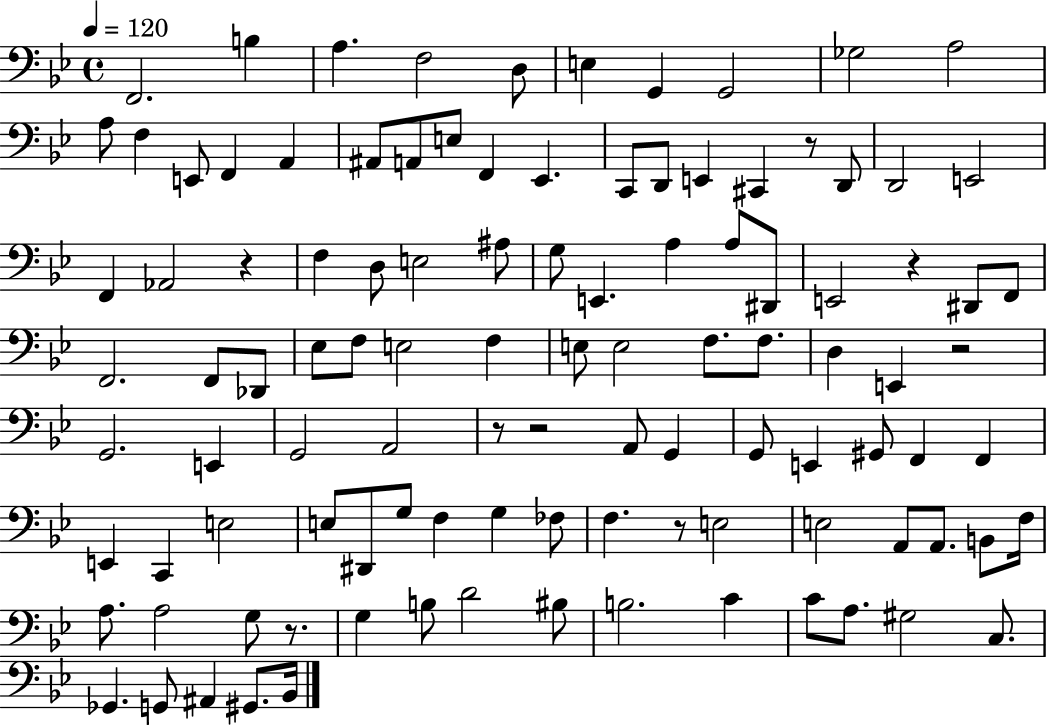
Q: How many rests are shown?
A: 8